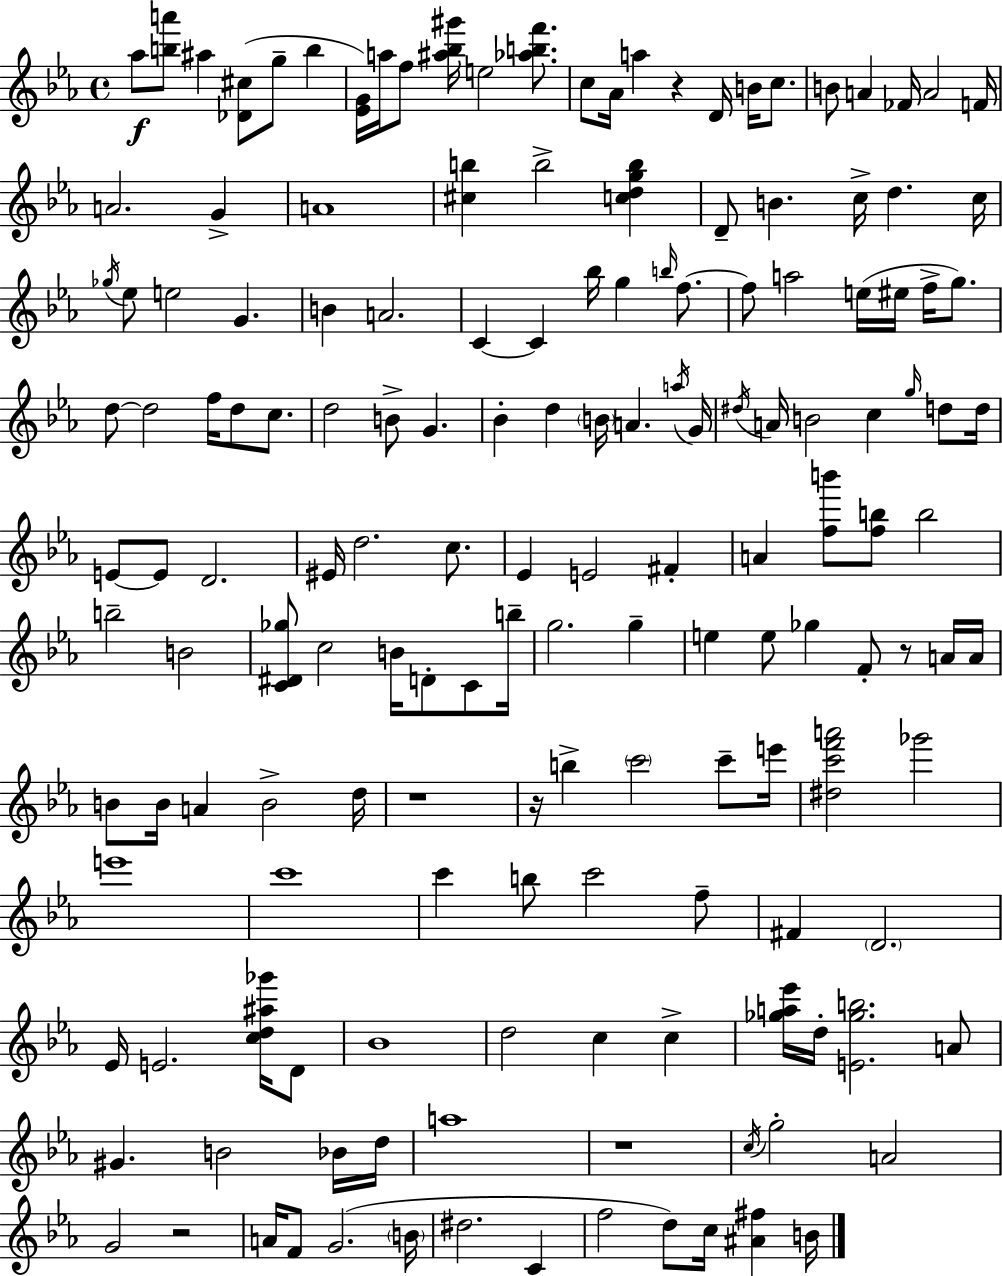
{
  \clef treble
  \time 4/4
  \defaultTimeSignature
  \key ees \major
  aes''8\f <b'' a'''>8 ais''4 <des' cis''>8( g''8-- b''4 | <ees' g'>16) a''16 f''8 <ais'' bes'' gis'''>16 e''2 <aes'' b'' f'''>8. | c''8 aes'16 a''4 r4 d'16 b'16 c''8. | b'8 a'4 fes'16 a'2 f'16 | \break a'2. g'4-> | a'1 | <cis'' b''>4 b''2-> <c'' d'' g'' b''>4 | d'8-- b'4. c''16-> d''4. c''16 | \break \acciaccatura { ges''16 } ees''8 e''2 g'4. | b'4 a'2. | c'4~ c'4 bes''16 g''4 \grace { b''16 } f''8.~ | f''8 a''2 e''16( eis''16 f''16-> g''8.) | \break d''8~ d''2 f''16 d''8 c''8. | d''2 b'8-> g'4. | bes'4-. d''4 \parenthesize b'16 a'4. \acciaccatura { a''16 } g'16 | \acciaccatura { dis''16 } a'16 b'2 c''4 \grace { g''16 } d''8 d''16 | \break e'8~ e'8 d'2. | eis'16 d''2. c''8. | ees'4 e'2 fis'4-. | a'4 <f'' b'''>8 <f'' b''>8 b''2 | \break b''2-- b'2 | <c' dis' ges''>8 c''2 b'16 d'8-. c'8 b''16-- | g''2. g''4-- | e''4 e''8 ges''4 f'8-. r8 a'16 a'16 | \break b'8 b'16 a'4 b'2-> d''16 | r1 | r16 b''4-> \parenthesize c'''2 c'''8-- e'''16 | <dis'' c''' f''' a'''>2 ges'''2 | \break e'''1 | c'''1 | c'''4 b''8 c'''2 f''8-- | fis'4 \parenthesize d'2. | \break ees'16 e'2. <c'' d'' ais'' ges'''>16 d'8 | bes'1 | d''2 c''4 c''4-> | <ges'' a'' ees'''>16 d''16-. <e' ges'' b''>2. a'8 | \break gis'4. b'2 bes'16 d''16 | a''1 | r1 | \acciaccatura { c''16 } g''2-. a'2 | \break g'2 r2 | a'16 f'8 g'2.( \parenthesize b'16 | dis''2. c'4 | f''2 d''8) c''16 <ais' fis''>4 b'16 | \break \bar "|."
}